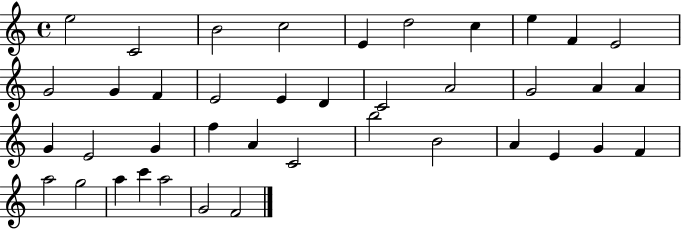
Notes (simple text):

E5/h C4/h B4/h C5/h E4/q D5/h C5/q E5/q F4/q E4/h G4/h G4/q F4/q E4/h E4/q D4/q C4/h A4/h G4/h A4/q A4/q G4/q E4/h G4/q F5/q A4/q C4/h B5/h B4/h A4/q E4/q G4/q F4/q A5/h G5/h A5/q C6/q A5/h G4/h F4/h